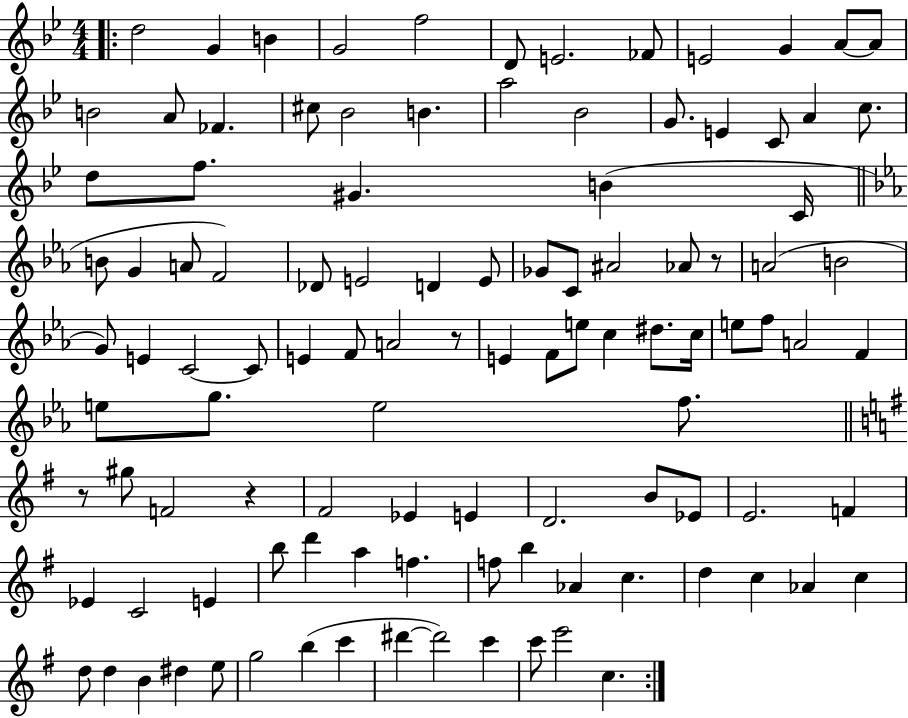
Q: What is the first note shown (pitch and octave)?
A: D5